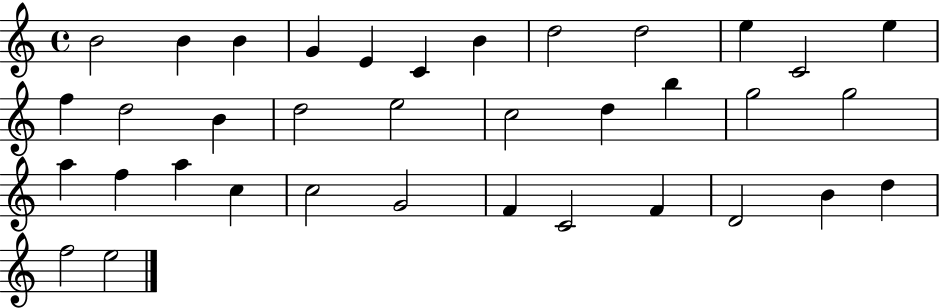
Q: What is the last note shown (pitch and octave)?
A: E5